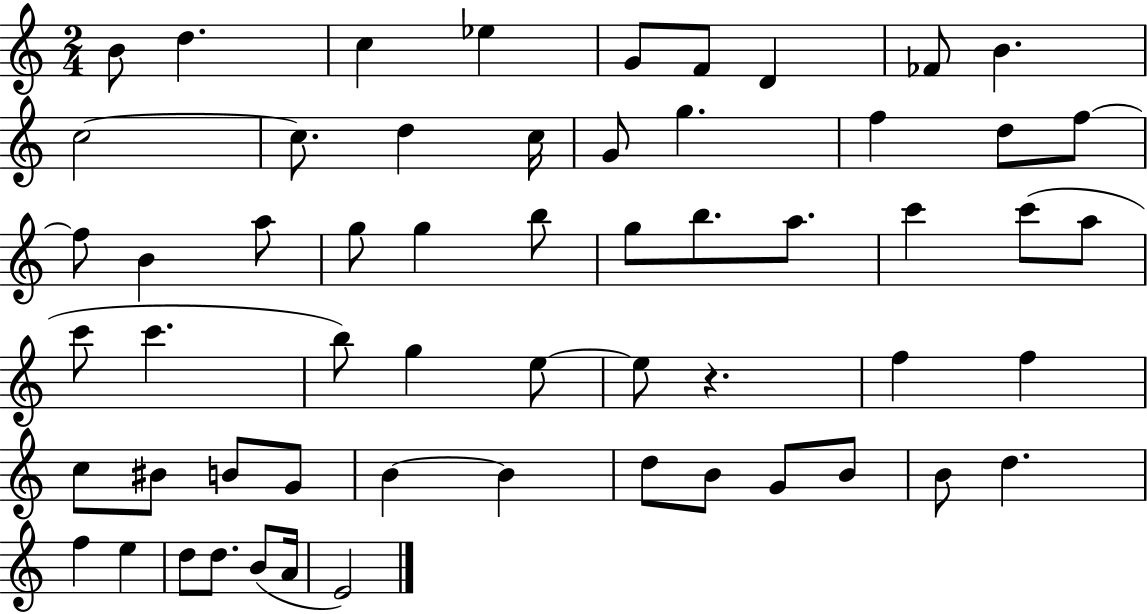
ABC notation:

X:1
T:
M:2/4
L:1/8
K:C
B d3 | c2 _e2 | G F D2 | _F B3 |
c4- | c3/2 d2 c/2 | G g3 | f2 d f- |
f B2 a | g g2 b | g b3/2 a3/2 | c'2 (c' a |
c' c'3 | b) g2 e- | e z3 | f2 f2 |
c ^B =B G | B2- B2 | d B G B | B d3 |
f2 e2 | d d3/2 (B A/2 | E4) |]